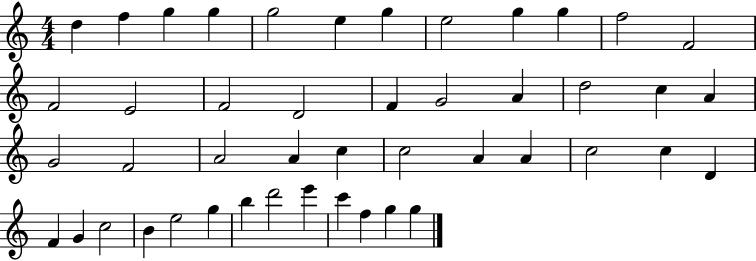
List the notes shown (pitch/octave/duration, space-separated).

D5/q F5/q G5/q G5/q G5/h E5/q G5/q E5/h G5/q G5/q F5/h F4/h F4/h E4/h F4/h D4/h F4/q G4/h A4/q D5/h C5/q A4/q G4/h F4/h A4/h A4/q C5/q C5/h A4/q A4/q C5/h C5/q D4/q F4/q G4/q C5/h B4/q E5/h G5/q B5/q D6/h E6/q C6/q F5/q G5/q G5/q